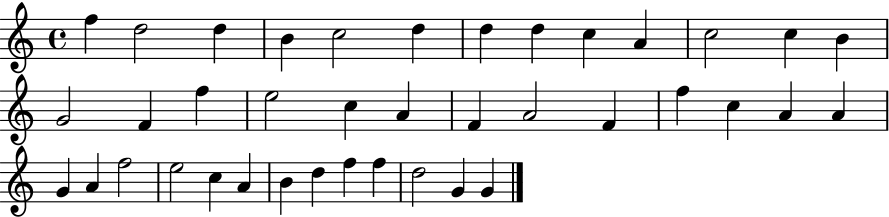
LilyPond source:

{
  \clef treble
  \time 4/4
  \defaultTimeSignature
  \key c \major
  f''4 d''2 d''4 | b'4 c''2 d''4 | d''4 d''4 c''4 a'4 | c''2 c''4 b'4 | \break g'2 f'4 f''4 | e''2 c''4 a'4 | f'4 a'2 f'4 | f''4 c''4 a'4 a'4 | \break g'4 a'4 f''2 | e''2 c''4 a'4 | b'4 d''4 f''4 f''4 | d''2 g'4 g'4 | \break \bar "|."
}